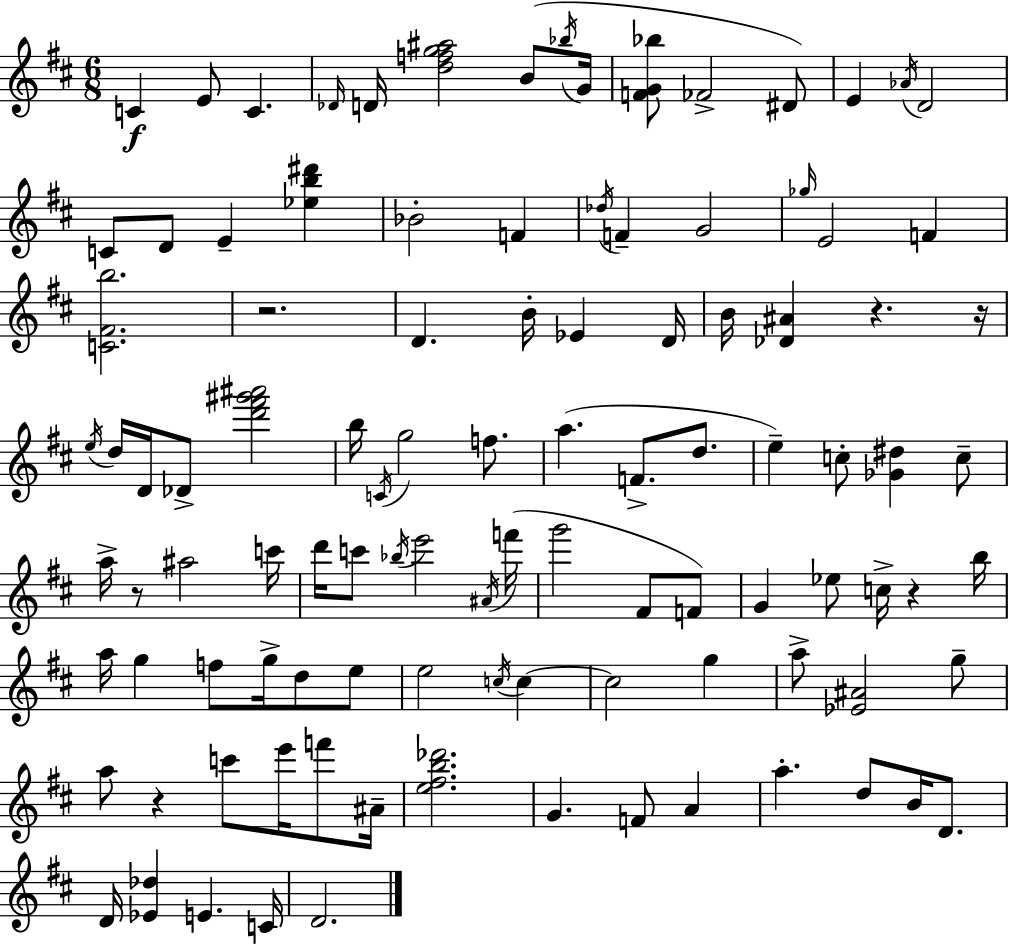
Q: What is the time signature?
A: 6/8